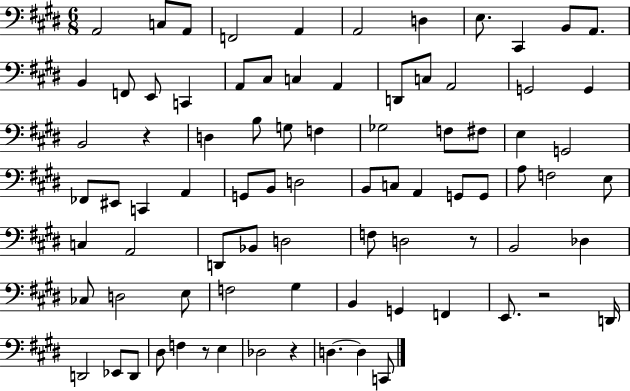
A2/h C3/e A2/e F2/h A2/q A2/h D3/q E3/e. C#2/q B2/e A2/e. B2/q F2/e E2/e C2/q A2/e C#3/e C3/q A2/q D2/e C3/e A2/h G2/h G2/q B2/h R/q D3/q B3/e G3/e F3/q Gb3/h F3/e F#3/e E3/q G2/h Fb2/e E#2/e C2/q A2/q G2/e B2/e D3/h B2/e C3/e A2/q G2/e G2/e A3/e F3/h E3/e C3/q A2/h D2/e Bb2/e D3/h F3/e D3/h R/e B2/h Db3/q Cb3/e D3/h E3/e F3/h G#3/q B2/q G2/q F2/q E2/e. R/h D2/s D2/h Eb2/e D2/e D#3/e F3/q R/e E3/q Db3/h R/q D3/q. D3/q C2/e